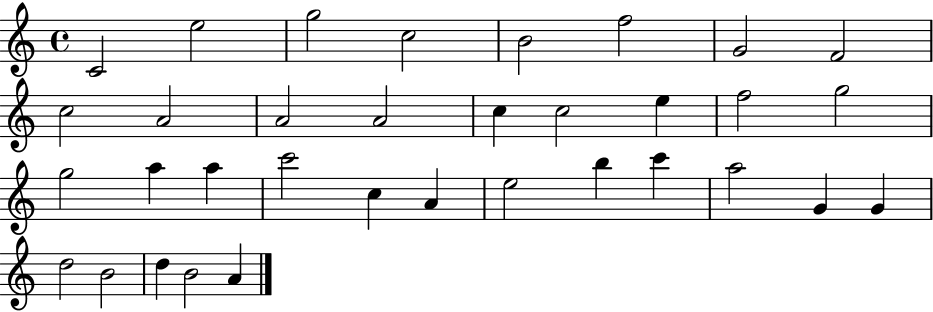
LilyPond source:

{
  \clef treble
  \time 4/4
  \defaultTimeSignature
  \key c \major
  c'2 e''2 | g''2 c''2 | b'2 f''2 | g'2 f'2 | \break c''2 a'2 | a'2 a'2 | c''4 c''2 e''4 | f''2 g''2 | \break g''2 a''4 a''4 | c'''2 c''4 a'4 | e''2 b''4 c'''4 | a''2 g'4 g'4 | \break d''2 b'2 | d''4 b'2 a'4 | \bar "|."
}